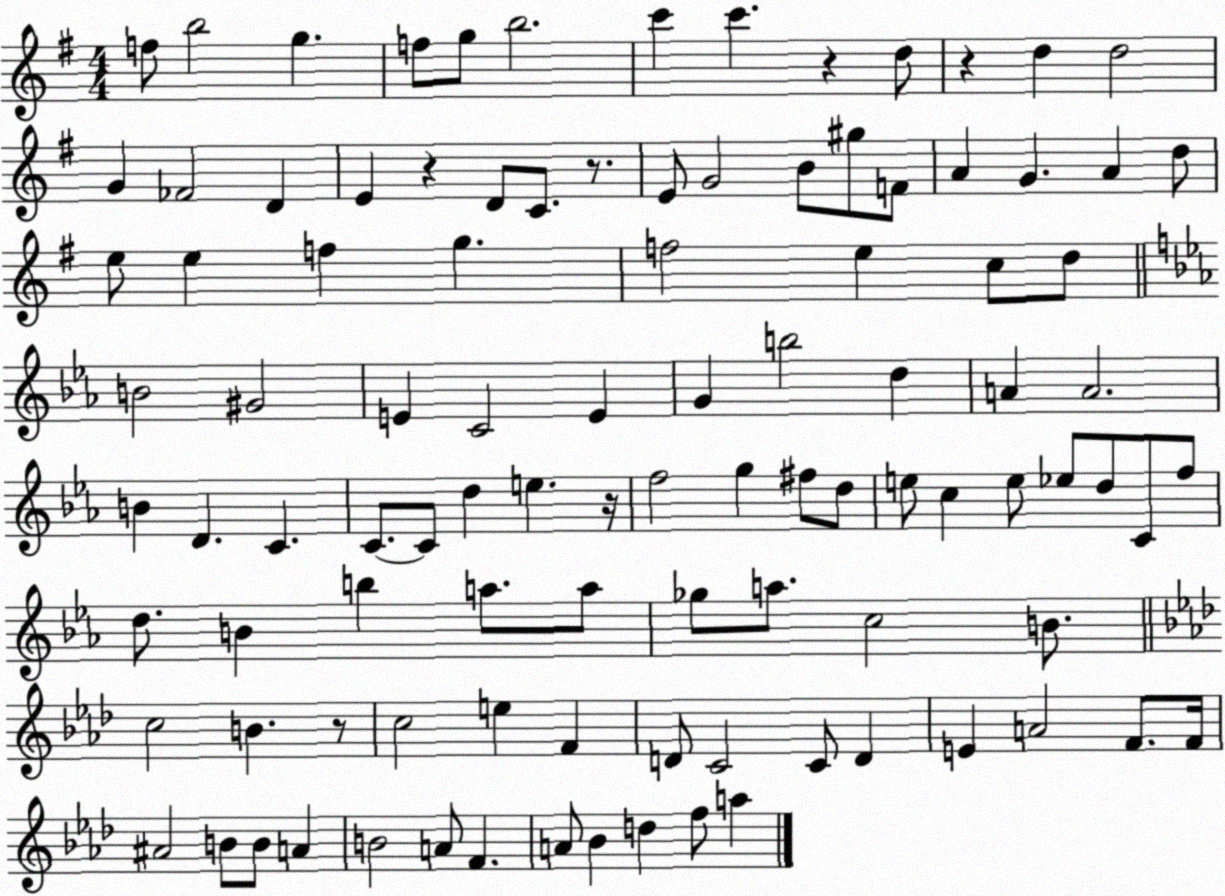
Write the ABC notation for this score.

X:1
T:
M:4/4
L:1/8
K:G
=f b4 g3 | =f g b6 | c'2 c'3 z2 d | z2 d2 d4 |
G2 _F4 D2 | E2 z2 D C3/2 z3/2 | E G4 B ^g =F | A2 G3 A2 d |
e e2 =f2 g3 | =f4 e2 c d ||
K:Eb
=B4 ^G4 | =E2 C4 =E2 | G2 =b4 d2 | =A2 =A6 |
=B2 D3 C3 | C3/2- C d2 =e3 z/2 | f4 g2 ^f d | =e c2 =e _e d C f |
d3/2 =B2 =b2 =a3/2 =a | _g =a3/2 c4 =B3/2 ||
K:Ab
c4 =B3 z | c4 =e2 F2 | =D C4 C =D2 | =E2 =A4 F3/2 F/2 |
^A4 =B =B =A2 | =B4 =A F3 | =A B2 =d2 f =a2 |]